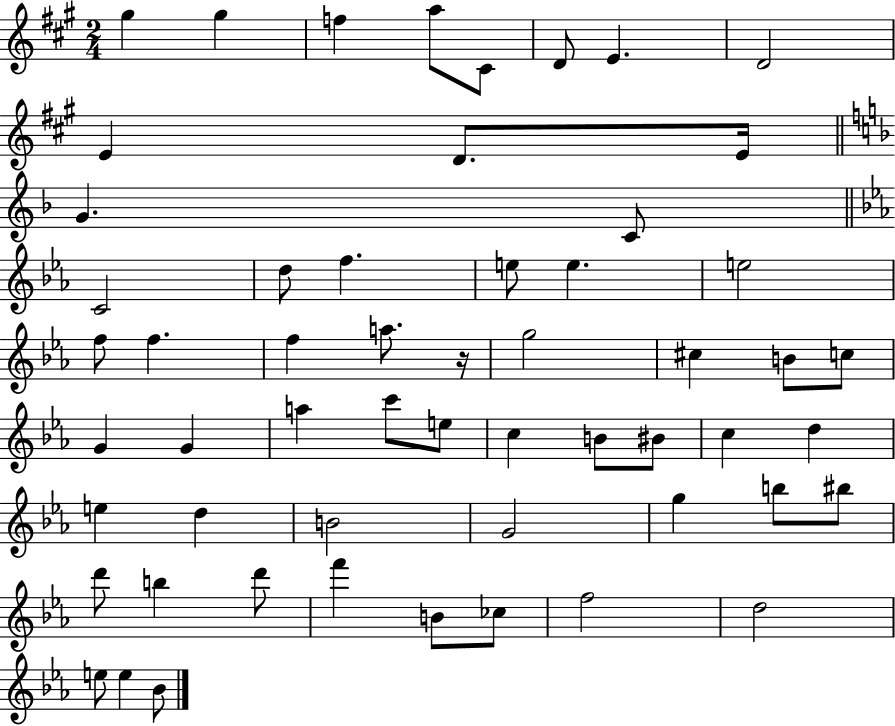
G#5/q G#5/q F5/q A5/e C#4/e D4/e E4/q. D4/h E4/q D4/e. E4/s G4/q. C4/e C4/h D5/e F5/q. E5/e E5/q. E5/h F5/e F5/q. F5/q A5/e. R/s G5/h C#5/q B4/e C5/e G4/q G4/q A5/q C6/e E5/e C5/q B4/e B#4/e C5/q D5/q E5/q D5/q B4/h G4/h G5/q B5/e B#5/e D6/e B5/q D6/e F6/q B4/e Cb5/e F5/h D5/h E5/e E5/q Bb4/e